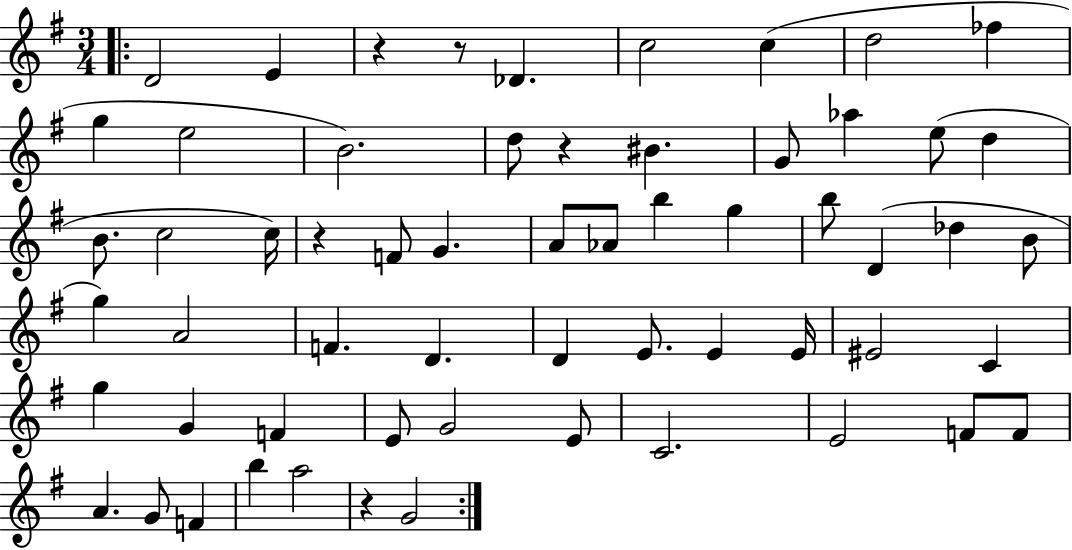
{
  \clef treble
  \numericTimeSignature
  \time 3/4
  \key g \major
  \repeat volta 2 { \bar ".|:" d'2 e'4 | r4 r8 des'4. | c''2 c''4( | d''2 fes''4 | \break g''4 e''2 | b'2.) | d''8 r4 bis'4. | g'8 aes''4 e''8( d''4 | \break b'8. c''2 c''16) | r4 f'8 g'4. | a'8 aes'8 b''4 g''4 | b''8 d'4( des''4 b'8 | \break g''4) a'2 | f'4. d'4. | d'4 e'8. e'4 e'16 | eis'2 c'4 | \break g''4 g'4 f'4 | e'8 g'2 e'8 | c'2. | e'2 f'8 f'8 | \break a'4. g'8 f'4 | b''4 a''2 | r4 g'2 | }
}